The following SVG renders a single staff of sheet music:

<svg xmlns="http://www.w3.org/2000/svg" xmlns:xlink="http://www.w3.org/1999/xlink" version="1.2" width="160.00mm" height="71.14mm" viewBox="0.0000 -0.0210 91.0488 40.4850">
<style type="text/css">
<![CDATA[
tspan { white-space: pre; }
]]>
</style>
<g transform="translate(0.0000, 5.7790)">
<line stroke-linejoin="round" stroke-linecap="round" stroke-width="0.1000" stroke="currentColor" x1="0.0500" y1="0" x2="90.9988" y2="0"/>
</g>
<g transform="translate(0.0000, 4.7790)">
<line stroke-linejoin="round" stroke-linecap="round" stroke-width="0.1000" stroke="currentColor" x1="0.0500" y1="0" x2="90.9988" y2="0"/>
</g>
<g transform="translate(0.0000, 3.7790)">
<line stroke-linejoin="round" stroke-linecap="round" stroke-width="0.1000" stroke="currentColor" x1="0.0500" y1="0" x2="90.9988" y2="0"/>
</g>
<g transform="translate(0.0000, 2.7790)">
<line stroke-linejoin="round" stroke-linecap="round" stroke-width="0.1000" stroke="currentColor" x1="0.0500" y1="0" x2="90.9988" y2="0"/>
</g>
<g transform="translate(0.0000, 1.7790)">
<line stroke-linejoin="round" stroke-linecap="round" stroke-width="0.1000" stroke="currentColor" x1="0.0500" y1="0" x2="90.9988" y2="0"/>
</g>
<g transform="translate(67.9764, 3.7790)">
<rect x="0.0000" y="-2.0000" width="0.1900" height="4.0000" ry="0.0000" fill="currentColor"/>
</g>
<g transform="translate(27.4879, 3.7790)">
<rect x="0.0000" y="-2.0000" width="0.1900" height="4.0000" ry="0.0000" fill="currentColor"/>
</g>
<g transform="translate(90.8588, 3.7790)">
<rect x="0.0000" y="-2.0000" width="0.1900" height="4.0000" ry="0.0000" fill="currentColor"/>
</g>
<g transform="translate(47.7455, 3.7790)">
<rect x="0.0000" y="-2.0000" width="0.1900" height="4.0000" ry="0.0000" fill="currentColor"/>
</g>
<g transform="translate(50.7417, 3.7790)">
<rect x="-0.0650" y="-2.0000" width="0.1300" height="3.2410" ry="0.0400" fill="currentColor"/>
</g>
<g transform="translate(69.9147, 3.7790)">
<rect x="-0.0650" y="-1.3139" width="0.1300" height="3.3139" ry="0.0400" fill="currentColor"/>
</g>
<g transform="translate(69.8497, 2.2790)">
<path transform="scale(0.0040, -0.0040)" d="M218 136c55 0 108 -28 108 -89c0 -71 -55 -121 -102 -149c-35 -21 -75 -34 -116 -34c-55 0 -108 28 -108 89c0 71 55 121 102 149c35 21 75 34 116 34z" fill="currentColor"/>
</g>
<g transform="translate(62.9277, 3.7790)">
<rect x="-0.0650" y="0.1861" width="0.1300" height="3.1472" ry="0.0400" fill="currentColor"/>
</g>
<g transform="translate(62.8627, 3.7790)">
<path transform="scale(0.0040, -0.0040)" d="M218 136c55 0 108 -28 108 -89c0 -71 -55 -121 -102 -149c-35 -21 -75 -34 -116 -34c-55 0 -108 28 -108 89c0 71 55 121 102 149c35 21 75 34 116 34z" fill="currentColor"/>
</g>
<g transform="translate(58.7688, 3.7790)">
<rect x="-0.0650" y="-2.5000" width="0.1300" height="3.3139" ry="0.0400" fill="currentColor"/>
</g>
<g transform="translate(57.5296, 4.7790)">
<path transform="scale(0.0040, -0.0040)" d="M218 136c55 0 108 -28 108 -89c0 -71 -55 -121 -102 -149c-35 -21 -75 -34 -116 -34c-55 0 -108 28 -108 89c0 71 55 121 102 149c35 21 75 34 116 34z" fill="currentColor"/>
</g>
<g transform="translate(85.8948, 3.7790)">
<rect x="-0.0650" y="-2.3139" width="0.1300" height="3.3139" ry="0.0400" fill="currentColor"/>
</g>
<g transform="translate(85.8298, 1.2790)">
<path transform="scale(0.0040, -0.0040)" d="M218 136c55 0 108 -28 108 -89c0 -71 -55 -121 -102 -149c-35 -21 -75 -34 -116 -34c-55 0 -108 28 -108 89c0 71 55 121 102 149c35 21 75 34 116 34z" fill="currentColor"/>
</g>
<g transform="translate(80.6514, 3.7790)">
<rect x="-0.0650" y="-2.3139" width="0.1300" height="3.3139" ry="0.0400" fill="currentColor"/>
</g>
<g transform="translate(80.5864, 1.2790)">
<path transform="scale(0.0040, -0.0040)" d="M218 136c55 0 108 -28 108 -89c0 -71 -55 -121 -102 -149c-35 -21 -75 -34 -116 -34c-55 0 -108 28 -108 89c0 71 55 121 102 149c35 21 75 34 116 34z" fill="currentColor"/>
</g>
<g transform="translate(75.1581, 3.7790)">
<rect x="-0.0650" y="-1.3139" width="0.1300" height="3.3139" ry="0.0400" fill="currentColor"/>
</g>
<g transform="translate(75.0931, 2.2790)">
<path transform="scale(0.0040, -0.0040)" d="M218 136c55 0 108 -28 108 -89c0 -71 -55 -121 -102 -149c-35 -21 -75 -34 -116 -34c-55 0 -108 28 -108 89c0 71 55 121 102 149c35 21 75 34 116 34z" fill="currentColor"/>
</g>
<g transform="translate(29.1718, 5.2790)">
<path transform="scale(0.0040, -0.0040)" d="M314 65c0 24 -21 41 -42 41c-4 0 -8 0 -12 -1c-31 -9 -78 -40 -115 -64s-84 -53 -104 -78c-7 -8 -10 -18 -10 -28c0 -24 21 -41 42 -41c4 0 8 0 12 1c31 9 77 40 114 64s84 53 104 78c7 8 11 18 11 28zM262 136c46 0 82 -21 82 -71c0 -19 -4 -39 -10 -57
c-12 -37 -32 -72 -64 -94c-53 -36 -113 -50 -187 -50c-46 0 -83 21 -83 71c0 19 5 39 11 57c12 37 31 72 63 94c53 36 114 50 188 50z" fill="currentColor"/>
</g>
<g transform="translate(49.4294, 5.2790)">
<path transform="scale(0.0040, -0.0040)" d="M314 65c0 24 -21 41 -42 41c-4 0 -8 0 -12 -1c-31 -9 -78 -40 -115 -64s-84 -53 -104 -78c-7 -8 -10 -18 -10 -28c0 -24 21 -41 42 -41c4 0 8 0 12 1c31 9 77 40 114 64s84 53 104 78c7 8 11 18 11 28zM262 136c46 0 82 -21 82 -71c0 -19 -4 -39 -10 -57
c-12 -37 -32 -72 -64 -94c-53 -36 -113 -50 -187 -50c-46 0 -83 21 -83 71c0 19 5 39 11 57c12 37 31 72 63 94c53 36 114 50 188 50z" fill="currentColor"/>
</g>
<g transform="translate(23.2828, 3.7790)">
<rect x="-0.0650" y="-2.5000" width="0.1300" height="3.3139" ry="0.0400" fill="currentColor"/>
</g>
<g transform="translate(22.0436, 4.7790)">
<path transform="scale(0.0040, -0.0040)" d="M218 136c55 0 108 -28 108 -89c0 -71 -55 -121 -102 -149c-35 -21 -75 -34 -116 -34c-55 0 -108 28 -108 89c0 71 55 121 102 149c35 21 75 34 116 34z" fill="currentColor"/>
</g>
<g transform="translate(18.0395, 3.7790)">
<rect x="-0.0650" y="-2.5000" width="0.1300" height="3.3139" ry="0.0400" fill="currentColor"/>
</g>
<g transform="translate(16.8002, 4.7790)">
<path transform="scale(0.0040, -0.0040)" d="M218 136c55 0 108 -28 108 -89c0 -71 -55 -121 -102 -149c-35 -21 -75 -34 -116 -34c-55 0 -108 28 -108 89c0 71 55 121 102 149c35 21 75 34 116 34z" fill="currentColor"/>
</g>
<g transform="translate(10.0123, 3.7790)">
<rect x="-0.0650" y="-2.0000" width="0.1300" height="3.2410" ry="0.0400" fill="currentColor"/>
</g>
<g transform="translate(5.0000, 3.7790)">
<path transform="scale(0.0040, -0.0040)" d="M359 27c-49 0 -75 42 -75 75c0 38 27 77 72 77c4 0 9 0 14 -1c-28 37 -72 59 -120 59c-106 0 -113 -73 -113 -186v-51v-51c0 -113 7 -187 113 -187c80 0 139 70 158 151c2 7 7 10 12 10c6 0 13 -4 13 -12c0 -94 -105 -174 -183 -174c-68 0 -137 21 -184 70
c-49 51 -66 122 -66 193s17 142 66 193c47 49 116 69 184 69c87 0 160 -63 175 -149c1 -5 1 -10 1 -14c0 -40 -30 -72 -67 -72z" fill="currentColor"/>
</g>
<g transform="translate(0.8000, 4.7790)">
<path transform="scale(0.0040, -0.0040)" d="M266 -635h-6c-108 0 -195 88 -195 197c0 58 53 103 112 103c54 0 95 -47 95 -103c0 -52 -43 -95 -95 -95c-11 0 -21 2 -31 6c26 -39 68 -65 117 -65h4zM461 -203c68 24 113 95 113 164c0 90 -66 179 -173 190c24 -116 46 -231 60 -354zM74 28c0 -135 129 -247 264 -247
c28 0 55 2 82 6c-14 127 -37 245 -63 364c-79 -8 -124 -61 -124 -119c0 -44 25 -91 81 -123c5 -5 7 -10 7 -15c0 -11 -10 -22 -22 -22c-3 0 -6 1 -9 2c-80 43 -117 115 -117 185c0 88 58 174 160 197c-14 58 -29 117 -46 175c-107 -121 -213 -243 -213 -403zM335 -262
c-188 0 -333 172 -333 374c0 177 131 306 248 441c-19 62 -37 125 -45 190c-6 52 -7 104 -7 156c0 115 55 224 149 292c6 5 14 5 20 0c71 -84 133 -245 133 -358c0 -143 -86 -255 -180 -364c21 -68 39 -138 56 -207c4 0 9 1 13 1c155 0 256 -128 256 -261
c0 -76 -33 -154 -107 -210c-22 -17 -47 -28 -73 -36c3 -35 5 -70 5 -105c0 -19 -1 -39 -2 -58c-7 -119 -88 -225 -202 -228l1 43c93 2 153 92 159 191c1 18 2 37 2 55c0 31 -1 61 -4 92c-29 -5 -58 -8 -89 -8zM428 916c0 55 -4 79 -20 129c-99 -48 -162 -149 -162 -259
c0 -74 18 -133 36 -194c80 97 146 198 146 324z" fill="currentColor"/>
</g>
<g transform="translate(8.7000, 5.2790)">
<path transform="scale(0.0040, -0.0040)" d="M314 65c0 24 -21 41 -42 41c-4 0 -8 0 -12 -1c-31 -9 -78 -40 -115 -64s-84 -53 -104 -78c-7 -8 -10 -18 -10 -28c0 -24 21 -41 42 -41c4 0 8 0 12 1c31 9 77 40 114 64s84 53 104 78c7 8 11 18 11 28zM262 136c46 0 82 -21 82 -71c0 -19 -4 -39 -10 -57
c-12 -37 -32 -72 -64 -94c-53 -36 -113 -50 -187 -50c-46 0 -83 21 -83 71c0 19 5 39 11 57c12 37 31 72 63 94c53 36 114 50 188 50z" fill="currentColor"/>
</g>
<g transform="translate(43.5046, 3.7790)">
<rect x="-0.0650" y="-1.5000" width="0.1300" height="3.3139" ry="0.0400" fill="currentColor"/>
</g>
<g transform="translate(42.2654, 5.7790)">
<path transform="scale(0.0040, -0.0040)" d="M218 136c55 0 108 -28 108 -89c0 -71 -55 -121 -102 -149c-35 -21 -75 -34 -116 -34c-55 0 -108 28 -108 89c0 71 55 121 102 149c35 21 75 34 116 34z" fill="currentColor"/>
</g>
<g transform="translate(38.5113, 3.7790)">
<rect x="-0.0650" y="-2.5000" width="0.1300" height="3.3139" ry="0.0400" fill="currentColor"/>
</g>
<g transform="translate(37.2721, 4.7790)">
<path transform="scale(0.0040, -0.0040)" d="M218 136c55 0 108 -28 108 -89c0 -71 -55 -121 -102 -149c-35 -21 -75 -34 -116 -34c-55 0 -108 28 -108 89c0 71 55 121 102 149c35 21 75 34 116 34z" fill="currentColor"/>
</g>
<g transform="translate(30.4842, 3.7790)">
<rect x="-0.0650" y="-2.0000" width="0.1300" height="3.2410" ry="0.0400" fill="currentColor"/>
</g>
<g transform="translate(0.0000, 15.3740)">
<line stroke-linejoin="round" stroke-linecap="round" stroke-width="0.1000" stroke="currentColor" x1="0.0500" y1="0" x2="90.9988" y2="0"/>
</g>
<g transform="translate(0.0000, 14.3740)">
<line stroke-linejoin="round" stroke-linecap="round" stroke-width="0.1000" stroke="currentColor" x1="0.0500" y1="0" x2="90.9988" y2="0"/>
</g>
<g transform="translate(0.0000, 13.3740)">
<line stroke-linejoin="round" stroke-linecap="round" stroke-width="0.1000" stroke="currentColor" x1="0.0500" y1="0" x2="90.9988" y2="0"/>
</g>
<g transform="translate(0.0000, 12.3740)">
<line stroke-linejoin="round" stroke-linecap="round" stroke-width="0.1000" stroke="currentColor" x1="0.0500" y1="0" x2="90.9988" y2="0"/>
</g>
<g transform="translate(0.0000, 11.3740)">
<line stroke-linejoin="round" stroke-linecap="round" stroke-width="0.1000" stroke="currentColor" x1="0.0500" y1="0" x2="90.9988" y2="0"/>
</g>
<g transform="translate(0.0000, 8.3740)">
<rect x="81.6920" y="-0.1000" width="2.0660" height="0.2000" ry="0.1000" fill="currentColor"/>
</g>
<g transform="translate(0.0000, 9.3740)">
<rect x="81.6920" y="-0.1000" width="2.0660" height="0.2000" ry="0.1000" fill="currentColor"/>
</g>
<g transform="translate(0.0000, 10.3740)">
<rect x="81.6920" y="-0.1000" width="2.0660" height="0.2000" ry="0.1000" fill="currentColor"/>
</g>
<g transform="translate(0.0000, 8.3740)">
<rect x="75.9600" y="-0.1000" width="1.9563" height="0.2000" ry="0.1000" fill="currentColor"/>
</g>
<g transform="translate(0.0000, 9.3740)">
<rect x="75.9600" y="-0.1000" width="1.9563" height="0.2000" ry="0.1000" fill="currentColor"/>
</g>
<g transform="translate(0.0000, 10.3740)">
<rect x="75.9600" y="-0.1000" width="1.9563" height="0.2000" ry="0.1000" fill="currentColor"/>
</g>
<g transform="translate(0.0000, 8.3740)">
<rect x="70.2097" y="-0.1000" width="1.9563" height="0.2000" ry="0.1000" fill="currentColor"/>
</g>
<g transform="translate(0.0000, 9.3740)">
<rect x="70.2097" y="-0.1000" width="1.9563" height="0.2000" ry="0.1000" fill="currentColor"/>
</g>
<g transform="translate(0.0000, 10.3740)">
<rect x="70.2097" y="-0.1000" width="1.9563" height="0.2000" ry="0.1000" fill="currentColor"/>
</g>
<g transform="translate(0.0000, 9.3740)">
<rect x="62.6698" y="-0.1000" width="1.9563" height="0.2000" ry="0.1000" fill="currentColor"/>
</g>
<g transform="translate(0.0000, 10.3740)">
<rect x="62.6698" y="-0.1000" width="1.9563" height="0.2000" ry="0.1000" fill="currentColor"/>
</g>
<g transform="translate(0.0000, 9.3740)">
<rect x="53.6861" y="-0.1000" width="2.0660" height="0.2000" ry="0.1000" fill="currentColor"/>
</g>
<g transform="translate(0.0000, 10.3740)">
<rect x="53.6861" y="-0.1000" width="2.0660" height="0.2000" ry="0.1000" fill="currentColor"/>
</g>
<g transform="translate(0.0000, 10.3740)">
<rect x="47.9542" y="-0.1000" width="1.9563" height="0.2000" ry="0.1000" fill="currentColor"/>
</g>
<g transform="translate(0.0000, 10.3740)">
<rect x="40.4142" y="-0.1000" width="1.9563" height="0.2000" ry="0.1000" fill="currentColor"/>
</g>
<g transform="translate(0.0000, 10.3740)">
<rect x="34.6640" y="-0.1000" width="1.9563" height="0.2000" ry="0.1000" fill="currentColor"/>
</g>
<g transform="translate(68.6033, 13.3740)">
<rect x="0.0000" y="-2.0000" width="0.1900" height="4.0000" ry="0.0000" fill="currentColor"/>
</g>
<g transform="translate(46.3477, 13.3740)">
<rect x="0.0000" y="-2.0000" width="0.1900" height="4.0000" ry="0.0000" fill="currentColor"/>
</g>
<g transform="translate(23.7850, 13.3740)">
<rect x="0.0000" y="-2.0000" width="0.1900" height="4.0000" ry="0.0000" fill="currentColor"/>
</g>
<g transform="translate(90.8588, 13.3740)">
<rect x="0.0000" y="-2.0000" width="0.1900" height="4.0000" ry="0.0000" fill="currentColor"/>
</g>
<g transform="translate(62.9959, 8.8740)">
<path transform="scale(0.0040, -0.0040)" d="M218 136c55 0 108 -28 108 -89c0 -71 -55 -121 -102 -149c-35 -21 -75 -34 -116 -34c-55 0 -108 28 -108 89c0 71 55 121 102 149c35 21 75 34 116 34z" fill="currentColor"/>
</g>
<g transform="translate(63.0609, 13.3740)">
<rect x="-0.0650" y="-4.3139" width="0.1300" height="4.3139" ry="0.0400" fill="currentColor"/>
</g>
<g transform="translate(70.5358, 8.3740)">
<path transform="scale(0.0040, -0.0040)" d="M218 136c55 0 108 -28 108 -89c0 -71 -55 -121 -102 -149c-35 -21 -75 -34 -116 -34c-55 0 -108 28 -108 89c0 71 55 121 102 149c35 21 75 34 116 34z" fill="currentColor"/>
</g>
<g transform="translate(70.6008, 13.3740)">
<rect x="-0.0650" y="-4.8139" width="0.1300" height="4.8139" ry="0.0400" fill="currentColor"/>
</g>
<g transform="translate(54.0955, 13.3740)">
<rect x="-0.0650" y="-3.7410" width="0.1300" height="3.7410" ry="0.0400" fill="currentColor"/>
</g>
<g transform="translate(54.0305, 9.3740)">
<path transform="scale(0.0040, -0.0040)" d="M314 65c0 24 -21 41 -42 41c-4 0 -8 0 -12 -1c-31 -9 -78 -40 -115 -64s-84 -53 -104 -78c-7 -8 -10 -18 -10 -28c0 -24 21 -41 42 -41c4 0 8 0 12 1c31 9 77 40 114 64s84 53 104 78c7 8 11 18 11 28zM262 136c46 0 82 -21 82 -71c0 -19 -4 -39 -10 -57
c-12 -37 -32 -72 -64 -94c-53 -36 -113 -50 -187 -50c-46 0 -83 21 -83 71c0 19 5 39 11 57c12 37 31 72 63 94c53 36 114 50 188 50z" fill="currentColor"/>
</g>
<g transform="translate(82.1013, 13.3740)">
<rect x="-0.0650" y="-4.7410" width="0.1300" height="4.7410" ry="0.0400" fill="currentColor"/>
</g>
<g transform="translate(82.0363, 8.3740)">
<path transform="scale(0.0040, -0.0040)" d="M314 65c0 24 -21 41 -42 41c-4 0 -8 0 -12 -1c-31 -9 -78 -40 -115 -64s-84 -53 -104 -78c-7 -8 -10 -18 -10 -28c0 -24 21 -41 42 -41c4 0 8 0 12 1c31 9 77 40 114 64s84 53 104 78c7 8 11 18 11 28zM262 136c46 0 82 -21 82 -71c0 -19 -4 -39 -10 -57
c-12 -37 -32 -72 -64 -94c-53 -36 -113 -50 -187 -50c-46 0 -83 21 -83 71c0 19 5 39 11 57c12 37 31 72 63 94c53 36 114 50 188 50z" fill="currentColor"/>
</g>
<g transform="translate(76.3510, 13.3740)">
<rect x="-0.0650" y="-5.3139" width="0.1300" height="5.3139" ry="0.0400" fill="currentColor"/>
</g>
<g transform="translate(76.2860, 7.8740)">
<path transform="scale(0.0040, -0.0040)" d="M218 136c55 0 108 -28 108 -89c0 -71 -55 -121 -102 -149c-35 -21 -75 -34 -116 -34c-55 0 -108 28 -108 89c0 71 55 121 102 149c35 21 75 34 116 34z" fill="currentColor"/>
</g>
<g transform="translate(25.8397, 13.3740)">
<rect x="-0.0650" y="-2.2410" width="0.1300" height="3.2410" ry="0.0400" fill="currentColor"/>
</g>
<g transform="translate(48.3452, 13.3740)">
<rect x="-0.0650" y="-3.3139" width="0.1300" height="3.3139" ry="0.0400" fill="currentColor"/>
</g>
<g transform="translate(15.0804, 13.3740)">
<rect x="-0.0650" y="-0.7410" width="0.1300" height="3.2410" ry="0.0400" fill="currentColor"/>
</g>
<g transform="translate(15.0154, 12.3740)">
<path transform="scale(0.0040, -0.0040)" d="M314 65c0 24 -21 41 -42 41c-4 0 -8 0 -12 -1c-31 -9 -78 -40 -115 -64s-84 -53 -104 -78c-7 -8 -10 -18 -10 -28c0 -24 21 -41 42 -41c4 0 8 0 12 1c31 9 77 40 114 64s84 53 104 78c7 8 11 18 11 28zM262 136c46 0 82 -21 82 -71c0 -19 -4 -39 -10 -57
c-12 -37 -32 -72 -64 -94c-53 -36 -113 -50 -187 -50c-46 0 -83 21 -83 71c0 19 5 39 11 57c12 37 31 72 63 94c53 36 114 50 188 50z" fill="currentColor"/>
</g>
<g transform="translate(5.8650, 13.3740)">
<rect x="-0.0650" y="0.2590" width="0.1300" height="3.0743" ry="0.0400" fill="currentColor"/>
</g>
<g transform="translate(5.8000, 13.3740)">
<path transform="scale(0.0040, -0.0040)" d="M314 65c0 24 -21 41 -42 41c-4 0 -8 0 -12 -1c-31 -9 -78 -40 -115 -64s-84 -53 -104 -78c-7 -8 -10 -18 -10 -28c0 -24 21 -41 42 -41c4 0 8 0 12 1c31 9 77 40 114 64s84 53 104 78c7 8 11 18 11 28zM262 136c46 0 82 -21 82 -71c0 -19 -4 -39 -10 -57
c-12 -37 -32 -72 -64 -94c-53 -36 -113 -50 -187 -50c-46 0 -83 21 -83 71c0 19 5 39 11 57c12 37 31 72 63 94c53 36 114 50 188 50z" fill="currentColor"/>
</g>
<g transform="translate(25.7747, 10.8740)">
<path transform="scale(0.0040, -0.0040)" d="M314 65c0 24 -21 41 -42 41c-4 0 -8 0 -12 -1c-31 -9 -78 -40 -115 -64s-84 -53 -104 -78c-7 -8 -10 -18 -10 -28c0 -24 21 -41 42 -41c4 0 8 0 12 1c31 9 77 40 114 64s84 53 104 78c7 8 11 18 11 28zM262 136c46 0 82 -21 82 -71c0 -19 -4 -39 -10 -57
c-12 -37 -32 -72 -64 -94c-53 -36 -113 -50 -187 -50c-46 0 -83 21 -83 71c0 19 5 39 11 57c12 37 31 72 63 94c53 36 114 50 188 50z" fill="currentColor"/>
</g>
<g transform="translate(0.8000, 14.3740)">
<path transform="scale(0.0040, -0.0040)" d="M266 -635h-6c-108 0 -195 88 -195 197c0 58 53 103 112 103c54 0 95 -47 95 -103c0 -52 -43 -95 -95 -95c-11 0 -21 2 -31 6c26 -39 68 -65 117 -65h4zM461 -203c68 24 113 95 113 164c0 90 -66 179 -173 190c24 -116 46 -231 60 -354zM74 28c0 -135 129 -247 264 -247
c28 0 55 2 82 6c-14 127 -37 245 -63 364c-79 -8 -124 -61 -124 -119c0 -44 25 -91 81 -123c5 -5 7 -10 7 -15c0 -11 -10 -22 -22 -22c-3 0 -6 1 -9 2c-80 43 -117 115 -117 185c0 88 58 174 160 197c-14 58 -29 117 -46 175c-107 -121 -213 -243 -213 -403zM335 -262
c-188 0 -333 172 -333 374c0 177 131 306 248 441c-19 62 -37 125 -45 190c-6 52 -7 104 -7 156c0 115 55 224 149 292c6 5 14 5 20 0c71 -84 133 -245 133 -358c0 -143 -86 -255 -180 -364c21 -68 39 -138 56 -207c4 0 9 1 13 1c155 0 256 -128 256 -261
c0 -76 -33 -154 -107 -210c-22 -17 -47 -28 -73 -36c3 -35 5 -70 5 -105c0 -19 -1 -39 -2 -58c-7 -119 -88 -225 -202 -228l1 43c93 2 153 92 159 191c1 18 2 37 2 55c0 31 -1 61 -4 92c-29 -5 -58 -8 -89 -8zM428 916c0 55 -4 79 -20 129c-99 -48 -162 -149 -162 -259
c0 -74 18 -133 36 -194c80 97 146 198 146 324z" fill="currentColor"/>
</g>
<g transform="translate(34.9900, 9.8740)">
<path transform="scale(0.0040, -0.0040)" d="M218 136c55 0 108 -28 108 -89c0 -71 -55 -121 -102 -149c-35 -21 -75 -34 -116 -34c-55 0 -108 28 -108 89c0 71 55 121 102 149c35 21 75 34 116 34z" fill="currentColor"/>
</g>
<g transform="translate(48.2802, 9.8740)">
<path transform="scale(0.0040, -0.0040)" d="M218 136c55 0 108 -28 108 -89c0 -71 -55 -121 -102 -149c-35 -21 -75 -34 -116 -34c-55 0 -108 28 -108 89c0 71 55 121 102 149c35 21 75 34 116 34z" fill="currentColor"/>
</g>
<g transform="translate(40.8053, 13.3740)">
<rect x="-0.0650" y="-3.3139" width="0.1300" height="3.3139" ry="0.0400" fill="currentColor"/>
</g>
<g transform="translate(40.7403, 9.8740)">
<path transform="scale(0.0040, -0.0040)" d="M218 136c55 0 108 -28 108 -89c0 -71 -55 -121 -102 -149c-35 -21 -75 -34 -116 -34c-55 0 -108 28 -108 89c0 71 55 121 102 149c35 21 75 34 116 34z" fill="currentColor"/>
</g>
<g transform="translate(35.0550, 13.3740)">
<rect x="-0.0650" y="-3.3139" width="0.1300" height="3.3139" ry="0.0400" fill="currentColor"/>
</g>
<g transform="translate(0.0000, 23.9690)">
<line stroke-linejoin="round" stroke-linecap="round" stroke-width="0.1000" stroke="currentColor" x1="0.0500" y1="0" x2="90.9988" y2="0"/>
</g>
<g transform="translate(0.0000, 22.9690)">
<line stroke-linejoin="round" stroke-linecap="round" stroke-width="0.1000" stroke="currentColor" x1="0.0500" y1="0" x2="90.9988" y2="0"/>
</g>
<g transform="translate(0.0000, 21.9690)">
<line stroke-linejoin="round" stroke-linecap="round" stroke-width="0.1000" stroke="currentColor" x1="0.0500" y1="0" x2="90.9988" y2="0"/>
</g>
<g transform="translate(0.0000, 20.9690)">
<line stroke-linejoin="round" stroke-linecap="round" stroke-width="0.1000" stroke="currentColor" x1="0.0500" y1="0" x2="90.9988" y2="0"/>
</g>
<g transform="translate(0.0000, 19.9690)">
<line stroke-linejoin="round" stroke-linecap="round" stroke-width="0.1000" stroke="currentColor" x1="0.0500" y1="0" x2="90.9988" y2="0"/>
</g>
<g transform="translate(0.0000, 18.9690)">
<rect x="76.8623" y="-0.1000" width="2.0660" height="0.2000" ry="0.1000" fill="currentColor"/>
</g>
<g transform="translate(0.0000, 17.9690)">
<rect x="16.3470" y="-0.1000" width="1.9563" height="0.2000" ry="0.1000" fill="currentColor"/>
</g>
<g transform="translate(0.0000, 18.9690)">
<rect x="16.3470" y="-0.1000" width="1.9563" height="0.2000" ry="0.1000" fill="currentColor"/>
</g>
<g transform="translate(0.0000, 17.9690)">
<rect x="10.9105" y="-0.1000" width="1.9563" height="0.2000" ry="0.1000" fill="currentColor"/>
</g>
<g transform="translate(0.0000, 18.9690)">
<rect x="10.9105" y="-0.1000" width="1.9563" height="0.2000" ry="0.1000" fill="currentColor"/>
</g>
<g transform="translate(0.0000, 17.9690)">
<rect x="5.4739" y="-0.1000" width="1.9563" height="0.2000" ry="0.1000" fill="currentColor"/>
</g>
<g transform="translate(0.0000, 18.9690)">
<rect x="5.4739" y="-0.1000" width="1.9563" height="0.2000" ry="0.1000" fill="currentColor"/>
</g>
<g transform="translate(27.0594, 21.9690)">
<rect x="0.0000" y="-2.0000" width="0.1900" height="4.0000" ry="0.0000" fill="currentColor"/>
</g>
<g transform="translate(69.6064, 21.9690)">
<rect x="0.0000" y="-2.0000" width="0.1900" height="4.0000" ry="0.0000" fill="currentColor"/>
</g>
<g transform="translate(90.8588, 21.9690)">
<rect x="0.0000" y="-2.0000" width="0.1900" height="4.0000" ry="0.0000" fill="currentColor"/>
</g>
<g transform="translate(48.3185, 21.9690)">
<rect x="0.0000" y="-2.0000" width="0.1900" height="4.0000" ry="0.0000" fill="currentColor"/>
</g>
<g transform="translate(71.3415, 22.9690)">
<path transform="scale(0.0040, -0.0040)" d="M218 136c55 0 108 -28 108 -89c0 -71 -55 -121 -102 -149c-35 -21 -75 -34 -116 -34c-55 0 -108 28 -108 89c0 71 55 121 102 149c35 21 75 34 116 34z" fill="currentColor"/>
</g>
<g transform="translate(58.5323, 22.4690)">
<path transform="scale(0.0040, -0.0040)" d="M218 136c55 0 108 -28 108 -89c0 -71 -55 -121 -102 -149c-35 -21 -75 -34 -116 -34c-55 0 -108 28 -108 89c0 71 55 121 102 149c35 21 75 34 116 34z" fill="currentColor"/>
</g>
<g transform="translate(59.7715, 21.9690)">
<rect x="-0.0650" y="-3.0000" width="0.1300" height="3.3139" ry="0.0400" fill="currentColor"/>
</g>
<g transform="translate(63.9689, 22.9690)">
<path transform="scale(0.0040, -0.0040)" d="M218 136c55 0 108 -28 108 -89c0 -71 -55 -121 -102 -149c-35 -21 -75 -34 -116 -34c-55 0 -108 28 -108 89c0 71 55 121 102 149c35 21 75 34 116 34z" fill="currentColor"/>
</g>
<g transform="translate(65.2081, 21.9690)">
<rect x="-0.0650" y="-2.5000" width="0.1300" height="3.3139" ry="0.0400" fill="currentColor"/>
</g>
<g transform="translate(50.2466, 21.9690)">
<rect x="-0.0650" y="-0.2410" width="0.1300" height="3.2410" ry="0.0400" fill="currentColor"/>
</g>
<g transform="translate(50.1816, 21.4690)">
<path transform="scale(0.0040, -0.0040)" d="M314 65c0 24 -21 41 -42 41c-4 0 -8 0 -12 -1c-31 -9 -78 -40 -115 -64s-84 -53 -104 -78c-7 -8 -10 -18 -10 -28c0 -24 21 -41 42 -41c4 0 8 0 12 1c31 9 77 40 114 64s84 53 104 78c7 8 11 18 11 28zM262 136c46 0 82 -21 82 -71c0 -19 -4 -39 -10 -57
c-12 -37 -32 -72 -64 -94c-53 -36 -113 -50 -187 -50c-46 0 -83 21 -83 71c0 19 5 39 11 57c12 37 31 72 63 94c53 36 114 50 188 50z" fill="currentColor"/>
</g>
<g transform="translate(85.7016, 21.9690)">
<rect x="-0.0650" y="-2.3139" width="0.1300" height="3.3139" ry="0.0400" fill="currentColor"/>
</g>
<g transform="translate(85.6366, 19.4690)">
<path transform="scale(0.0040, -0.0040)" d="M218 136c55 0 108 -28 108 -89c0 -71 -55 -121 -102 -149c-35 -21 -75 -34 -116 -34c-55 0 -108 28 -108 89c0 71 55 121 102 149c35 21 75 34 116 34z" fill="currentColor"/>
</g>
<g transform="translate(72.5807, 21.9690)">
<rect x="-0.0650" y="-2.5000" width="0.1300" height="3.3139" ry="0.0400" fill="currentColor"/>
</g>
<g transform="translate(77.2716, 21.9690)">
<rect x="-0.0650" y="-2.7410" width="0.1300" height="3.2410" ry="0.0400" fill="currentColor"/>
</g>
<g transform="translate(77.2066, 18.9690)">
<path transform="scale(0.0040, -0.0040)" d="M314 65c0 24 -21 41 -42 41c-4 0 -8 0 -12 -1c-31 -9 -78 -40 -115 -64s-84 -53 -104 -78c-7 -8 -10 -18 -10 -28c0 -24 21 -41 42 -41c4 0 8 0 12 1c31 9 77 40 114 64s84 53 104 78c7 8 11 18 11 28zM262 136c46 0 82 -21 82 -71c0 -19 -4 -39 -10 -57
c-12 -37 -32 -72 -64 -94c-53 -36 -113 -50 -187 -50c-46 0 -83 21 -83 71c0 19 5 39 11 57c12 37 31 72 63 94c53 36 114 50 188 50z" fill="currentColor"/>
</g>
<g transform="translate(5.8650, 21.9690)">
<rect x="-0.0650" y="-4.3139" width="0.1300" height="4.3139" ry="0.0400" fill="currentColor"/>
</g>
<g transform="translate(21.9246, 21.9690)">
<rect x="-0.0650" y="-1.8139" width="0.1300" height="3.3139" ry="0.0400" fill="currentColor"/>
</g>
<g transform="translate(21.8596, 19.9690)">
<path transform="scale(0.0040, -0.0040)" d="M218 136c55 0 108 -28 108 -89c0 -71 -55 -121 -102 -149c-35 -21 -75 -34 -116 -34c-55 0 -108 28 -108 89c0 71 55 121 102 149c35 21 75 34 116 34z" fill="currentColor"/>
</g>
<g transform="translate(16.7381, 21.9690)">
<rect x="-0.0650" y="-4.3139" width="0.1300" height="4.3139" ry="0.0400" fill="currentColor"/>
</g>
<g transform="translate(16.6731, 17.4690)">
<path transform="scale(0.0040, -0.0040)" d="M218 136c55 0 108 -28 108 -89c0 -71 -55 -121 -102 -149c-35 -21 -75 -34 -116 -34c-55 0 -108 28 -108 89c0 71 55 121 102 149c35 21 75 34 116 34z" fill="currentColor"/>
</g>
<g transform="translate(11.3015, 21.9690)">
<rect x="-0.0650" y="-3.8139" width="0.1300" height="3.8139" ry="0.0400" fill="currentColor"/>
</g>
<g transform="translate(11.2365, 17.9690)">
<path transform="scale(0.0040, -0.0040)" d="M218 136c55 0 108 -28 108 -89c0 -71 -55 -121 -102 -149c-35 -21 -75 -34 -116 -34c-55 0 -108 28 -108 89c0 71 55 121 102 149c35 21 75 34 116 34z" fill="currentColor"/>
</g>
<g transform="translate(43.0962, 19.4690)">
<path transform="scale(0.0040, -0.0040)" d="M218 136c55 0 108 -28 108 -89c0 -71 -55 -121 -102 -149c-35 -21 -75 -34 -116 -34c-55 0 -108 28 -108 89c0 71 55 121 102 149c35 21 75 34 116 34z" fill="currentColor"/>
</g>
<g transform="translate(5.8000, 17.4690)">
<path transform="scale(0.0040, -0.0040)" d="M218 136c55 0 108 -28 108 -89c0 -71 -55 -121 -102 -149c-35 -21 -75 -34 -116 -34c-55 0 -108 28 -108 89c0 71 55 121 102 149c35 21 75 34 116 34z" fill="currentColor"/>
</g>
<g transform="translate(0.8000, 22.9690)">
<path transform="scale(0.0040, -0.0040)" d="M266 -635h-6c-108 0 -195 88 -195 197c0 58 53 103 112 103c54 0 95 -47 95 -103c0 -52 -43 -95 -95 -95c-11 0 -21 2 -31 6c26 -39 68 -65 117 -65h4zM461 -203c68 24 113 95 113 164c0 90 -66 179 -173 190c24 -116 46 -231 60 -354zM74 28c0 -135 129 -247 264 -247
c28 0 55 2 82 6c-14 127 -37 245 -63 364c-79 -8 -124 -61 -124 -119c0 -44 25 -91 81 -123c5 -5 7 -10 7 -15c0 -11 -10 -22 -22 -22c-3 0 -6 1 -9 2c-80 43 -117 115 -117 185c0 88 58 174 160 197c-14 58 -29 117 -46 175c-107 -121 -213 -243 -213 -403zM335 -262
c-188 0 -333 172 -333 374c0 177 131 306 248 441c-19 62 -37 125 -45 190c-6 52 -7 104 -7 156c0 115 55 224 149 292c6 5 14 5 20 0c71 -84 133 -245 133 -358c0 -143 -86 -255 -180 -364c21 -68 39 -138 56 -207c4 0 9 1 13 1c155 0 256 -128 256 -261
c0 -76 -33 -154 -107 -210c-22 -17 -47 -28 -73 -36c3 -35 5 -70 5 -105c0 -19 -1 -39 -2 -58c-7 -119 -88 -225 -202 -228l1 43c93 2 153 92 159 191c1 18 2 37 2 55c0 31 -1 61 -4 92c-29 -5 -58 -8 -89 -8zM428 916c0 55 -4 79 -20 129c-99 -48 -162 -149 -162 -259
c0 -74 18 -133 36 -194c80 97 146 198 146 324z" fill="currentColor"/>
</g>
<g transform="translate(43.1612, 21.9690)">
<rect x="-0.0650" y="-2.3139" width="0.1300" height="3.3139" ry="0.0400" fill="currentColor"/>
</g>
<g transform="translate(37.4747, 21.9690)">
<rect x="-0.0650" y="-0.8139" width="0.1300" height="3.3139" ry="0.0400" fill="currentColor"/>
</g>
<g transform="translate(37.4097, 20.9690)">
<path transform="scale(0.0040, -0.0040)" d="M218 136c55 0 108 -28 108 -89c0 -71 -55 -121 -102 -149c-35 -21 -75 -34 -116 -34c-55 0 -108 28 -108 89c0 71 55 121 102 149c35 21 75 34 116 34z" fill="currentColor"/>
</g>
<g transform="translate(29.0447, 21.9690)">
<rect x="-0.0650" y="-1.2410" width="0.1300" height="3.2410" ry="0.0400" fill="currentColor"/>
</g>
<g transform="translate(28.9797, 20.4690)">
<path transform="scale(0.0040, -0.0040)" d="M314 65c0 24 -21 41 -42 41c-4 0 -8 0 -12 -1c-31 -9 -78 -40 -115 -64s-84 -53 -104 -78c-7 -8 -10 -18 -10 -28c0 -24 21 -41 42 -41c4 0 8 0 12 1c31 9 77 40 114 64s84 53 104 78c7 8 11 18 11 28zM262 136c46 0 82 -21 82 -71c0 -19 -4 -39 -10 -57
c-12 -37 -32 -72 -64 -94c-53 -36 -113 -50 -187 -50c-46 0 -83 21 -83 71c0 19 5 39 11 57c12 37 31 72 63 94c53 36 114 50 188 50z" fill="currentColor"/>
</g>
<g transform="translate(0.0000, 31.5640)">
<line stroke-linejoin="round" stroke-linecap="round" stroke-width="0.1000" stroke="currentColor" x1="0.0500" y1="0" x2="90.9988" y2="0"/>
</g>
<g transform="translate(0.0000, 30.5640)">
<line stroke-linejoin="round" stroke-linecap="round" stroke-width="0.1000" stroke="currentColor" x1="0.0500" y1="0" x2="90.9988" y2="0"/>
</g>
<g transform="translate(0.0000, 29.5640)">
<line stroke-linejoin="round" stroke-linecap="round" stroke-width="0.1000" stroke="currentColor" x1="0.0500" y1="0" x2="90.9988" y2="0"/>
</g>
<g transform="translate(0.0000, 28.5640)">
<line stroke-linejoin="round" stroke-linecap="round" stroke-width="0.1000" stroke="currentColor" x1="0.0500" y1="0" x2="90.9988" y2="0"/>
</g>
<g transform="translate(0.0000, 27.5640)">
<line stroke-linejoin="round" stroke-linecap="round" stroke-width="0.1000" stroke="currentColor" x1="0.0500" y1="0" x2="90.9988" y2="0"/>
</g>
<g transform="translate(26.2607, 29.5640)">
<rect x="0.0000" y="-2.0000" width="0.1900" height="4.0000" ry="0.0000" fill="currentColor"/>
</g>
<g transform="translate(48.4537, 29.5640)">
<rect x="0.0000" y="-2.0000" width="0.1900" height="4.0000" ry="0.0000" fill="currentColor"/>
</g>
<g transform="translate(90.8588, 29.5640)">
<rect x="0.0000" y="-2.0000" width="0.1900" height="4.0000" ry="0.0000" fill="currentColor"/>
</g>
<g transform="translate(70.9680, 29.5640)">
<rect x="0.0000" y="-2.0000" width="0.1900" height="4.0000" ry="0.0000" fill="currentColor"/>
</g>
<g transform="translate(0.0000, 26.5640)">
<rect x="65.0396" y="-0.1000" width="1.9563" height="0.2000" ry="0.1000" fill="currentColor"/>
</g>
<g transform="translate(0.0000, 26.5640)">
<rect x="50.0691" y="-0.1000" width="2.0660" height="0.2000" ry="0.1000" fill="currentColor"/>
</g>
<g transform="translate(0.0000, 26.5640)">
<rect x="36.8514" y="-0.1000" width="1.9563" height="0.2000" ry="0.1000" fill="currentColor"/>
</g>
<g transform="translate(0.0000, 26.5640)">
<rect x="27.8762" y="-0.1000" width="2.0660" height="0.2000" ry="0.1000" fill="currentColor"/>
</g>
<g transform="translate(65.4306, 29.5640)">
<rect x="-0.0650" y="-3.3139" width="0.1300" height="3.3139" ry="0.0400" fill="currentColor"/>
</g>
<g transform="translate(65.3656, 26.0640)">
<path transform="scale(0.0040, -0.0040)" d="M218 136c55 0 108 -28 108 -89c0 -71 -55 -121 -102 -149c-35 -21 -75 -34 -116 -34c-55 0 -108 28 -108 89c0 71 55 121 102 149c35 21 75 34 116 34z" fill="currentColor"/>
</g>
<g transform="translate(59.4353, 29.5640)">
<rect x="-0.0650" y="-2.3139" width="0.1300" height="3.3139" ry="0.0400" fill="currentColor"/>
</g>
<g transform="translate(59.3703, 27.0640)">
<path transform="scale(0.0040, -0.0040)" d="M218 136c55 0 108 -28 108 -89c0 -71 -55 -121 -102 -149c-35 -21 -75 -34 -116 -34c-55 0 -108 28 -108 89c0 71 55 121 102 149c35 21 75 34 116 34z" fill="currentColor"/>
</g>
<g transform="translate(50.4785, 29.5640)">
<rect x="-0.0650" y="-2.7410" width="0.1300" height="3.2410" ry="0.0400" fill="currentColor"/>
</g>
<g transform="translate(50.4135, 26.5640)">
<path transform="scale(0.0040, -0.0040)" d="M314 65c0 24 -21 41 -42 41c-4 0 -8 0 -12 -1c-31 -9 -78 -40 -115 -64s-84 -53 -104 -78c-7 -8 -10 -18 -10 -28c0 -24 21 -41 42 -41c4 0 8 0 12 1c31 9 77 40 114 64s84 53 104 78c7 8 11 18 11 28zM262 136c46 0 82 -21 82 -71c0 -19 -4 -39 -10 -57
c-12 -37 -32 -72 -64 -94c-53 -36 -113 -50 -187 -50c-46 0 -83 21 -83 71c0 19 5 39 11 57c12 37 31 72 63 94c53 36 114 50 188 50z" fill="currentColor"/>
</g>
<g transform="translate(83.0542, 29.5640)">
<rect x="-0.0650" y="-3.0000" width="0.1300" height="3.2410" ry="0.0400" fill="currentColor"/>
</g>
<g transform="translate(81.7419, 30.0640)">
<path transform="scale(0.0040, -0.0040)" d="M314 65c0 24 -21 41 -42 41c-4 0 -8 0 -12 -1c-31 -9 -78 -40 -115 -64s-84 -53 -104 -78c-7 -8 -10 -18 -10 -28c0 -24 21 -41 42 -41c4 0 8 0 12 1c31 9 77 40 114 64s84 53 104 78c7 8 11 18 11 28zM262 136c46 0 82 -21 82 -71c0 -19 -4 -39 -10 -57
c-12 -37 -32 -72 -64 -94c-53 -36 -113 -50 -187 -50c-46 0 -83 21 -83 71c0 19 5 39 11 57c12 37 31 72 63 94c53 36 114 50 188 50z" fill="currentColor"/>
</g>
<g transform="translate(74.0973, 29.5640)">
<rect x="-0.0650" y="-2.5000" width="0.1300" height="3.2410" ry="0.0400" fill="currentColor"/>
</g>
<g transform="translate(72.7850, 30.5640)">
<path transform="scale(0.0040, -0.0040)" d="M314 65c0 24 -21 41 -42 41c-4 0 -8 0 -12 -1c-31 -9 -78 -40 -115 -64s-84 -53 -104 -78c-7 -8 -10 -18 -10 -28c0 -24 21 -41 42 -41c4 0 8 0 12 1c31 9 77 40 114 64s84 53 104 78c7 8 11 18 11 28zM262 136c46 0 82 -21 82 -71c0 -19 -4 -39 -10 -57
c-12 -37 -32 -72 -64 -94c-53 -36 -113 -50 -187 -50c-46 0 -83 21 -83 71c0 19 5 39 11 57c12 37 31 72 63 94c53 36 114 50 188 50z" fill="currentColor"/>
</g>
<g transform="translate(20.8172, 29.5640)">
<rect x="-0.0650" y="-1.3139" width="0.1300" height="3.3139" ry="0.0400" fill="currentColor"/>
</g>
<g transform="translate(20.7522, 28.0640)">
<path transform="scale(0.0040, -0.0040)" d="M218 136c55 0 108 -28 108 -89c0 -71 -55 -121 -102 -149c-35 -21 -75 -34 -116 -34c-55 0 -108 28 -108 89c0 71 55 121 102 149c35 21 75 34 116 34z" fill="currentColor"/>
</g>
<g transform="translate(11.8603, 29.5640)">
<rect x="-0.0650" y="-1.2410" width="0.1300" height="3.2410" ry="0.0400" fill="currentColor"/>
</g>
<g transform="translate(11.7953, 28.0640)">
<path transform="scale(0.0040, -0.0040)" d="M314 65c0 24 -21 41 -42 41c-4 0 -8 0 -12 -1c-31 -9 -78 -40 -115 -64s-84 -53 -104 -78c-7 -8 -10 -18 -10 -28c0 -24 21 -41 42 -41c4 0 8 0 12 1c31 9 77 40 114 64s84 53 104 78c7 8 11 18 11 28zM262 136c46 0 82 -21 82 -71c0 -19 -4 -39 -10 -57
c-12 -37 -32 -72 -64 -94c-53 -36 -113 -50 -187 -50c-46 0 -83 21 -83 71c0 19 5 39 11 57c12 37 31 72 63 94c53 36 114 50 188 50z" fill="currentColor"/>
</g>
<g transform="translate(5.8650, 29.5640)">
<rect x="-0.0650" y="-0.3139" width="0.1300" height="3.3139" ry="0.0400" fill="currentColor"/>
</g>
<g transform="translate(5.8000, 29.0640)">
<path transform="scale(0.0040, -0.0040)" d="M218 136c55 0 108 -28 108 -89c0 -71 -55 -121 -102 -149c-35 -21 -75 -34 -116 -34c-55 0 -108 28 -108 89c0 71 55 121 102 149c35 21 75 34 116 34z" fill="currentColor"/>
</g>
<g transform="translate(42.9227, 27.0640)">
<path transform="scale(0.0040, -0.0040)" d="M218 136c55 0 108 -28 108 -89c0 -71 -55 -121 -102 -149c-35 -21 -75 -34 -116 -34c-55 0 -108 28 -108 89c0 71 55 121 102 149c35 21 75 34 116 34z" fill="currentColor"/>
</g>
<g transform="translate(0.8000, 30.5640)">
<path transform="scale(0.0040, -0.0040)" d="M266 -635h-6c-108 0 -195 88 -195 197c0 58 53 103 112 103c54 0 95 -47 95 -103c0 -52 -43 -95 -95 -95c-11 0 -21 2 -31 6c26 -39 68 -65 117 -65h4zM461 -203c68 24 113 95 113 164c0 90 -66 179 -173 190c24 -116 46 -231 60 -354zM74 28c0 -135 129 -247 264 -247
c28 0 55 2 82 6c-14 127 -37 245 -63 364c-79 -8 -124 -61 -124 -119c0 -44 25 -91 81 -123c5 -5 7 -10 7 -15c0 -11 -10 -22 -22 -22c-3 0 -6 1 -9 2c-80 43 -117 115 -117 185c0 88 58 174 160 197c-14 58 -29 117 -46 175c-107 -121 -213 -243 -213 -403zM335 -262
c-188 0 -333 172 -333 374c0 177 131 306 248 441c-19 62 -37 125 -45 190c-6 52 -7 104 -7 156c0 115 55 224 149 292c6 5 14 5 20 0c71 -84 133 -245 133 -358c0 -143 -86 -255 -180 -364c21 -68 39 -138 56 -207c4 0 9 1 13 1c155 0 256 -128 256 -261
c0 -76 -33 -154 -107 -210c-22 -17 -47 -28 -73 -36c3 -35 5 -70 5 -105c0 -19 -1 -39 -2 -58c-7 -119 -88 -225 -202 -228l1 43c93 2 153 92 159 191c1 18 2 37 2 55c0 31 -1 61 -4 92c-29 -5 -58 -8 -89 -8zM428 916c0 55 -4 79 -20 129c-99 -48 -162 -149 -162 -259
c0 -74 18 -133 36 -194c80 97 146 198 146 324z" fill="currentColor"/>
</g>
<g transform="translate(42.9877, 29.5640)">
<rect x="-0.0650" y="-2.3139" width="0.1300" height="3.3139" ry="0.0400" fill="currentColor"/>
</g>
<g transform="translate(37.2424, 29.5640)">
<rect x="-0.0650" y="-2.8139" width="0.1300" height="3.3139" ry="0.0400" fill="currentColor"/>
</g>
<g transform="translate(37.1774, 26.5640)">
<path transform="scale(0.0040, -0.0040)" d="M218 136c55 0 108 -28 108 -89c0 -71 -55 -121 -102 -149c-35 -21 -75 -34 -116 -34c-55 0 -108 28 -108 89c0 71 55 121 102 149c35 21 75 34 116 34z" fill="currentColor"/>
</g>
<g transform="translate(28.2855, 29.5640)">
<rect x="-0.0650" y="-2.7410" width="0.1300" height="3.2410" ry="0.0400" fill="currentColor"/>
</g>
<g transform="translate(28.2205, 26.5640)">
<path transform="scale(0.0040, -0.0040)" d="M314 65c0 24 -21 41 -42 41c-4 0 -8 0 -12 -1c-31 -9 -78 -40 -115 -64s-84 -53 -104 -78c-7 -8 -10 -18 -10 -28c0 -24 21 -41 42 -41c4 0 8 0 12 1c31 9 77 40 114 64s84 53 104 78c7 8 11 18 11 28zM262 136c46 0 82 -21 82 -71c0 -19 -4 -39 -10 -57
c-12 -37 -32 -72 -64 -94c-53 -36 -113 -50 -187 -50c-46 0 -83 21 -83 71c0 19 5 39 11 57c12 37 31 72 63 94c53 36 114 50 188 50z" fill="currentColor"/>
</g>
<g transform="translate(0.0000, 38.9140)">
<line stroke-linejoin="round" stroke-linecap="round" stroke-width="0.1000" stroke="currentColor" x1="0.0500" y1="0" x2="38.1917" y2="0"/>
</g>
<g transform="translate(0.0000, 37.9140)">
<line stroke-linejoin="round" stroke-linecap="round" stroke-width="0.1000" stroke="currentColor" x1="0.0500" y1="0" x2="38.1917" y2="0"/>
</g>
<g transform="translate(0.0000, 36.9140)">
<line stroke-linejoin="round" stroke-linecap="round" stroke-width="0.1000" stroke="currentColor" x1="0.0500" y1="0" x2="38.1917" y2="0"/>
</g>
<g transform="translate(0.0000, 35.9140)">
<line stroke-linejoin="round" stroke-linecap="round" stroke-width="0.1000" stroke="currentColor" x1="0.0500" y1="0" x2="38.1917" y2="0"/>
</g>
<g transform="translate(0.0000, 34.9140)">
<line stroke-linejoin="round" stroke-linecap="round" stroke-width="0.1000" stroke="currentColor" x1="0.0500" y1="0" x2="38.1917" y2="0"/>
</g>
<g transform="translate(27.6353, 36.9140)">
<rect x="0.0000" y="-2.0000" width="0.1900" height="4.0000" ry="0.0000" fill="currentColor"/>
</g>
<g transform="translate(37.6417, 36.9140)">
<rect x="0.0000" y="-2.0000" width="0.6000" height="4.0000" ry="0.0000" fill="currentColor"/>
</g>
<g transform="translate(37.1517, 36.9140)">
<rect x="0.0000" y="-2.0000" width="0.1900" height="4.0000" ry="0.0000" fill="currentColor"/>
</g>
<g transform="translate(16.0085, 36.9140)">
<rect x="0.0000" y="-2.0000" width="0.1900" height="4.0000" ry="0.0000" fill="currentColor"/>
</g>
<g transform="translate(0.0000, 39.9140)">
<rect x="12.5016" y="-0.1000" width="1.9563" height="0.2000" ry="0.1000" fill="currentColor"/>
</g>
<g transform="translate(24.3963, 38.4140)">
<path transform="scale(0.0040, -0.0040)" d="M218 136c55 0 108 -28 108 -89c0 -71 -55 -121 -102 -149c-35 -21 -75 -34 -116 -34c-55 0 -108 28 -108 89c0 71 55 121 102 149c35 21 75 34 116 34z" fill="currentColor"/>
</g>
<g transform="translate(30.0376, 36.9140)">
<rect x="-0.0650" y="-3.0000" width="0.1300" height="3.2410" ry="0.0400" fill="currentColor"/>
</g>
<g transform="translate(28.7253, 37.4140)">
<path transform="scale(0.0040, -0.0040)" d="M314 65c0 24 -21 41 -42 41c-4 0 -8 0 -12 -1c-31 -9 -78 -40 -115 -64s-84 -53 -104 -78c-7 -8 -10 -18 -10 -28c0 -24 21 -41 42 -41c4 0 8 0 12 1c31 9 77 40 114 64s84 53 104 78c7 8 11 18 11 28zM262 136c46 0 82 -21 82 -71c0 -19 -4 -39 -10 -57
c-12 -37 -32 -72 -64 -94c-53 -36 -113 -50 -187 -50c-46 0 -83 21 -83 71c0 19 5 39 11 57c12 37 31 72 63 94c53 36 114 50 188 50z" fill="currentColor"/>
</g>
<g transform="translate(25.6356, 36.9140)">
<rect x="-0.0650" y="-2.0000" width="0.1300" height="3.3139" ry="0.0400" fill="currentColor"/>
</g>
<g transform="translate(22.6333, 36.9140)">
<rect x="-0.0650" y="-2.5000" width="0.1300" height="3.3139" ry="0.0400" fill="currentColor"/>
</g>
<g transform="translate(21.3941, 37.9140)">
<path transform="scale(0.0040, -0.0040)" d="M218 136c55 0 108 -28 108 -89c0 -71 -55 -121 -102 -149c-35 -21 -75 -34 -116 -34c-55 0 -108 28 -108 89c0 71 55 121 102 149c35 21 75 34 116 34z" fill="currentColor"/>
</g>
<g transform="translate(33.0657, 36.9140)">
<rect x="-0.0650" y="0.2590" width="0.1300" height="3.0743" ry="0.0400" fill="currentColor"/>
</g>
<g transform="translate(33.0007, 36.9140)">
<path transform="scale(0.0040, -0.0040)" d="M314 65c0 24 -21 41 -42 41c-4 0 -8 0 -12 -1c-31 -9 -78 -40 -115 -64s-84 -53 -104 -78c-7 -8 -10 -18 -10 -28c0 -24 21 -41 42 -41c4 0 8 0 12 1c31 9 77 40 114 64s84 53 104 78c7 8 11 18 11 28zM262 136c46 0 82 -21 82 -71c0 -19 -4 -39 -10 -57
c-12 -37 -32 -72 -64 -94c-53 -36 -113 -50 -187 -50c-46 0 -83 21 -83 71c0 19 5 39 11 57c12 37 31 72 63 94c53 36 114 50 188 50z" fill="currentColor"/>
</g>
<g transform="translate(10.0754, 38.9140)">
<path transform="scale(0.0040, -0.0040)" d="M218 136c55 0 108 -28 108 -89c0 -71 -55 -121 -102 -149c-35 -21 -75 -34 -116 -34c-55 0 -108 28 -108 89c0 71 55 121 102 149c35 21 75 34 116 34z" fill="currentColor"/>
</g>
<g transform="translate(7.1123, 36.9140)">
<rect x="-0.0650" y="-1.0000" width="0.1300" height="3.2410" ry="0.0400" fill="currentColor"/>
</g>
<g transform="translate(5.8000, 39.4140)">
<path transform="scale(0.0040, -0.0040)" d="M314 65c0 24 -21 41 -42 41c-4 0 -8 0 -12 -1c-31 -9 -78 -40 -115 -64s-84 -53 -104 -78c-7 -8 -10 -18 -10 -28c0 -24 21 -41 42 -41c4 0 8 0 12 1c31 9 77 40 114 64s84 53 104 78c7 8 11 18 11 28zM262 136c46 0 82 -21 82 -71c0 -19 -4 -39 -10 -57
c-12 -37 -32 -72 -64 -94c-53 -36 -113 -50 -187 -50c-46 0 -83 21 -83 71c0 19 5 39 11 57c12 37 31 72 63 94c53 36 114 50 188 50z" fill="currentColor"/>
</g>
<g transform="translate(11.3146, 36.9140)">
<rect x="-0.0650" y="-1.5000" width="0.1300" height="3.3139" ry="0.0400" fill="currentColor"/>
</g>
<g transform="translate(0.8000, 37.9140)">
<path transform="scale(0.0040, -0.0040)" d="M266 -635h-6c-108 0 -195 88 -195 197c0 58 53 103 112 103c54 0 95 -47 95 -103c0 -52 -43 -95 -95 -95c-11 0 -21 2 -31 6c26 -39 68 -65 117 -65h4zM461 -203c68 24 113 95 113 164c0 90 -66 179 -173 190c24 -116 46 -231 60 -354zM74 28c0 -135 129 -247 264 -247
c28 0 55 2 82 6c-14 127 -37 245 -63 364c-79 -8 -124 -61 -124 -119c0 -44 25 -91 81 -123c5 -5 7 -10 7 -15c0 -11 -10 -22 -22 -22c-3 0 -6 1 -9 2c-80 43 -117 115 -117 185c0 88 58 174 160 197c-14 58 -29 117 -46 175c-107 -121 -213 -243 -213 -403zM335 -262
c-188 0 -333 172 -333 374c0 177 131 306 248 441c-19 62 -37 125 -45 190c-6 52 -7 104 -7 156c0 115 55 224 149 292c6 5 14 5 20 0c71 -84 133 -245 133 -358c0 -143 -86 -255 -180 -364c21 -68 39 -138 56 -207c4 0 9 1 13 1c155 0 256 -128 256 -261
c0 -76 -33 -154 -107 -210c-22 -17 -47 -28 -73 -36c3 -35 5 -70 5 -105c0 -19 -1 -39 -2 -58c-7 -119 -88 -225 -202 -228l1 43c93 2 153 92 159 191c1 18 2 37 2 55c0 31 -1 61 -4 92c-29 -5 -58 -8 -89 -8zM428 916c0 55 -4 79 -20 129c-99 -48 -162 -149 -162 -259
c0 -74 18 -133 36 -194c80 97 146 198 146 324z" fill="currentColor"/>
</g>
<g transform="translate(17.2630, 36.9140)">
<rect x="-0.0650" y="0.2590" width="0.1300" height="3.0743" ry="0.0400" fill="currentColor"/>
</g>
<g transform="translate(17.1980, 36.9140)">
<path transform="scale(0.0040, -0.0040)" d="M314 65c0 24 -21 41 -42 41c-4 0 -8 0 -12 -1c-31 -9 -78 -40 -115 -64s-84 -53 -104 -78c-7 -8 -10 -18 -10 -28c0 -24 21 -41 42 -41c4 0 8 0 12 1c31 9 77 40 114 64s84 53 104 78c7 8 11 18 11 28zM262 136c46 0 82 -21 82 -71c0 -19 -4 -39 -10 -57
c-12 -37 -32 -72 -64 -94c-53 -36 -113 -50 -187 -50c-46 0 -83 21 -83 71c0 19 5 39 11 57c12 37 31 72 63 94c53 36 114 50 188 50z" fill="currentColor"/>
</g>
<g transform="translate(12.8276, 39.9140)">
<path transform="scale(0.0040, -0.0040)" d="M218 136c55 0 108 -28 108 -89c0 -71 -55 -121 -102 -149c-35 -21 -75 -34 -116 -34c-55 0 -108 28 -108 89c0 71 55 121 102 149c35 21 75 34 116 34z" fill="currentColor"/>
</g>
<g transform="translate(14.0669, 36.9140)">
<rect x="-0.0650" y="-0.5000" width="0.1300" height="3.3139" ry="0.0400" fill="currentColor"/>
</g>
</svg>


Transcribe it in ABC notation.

X:1
T:
M:C
L:1/8
K:C
F4 G2 G2 | F4 G2 E2 | F4 G2 B2 | e2 e2 g2 g2 |
B4 d4 | g4 b2 b2 | b2 c'4 d'2 | e'2 f'2 e'4 |
d'2 c'2 d'2 f2 | e4 d2 g2 | c4 A2 G2 | G2 a4 g2 |
c2 e4 e2 | a4 a2 g2 | a4 g2 b2 | G4 A4 |
D4 E2 C2 | B4 G2 F2 | A4 B4 |]